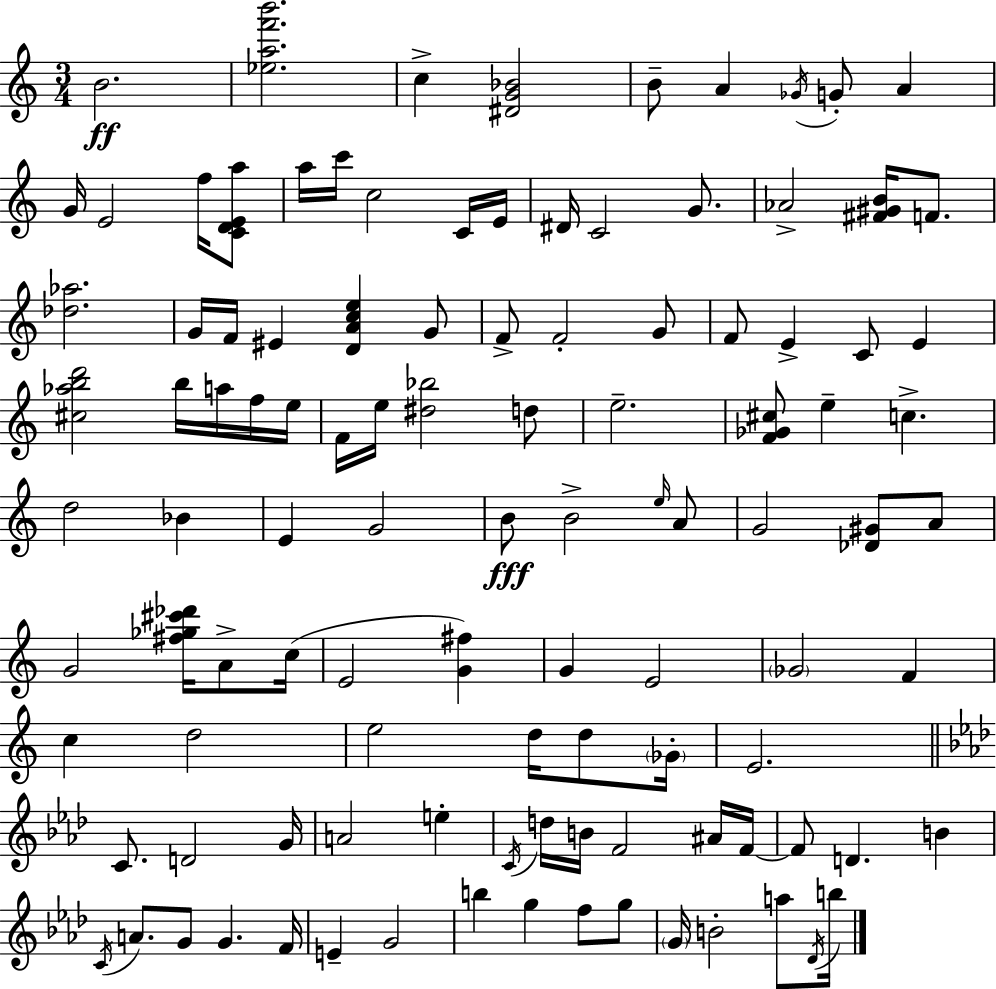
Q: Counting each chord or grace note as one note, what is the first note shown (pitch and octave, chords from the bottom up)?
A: B4